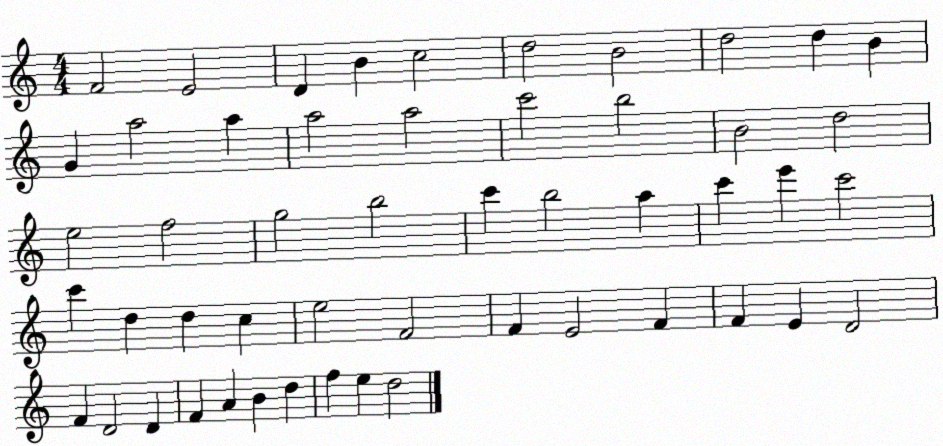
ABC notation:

X:1
T:
M:4/4
L:1/8
K:C
F4 E4 | D2 B2 c4 | d4 B4 | d4 d2 B2 |
G2 a4 a2 | a4 a4 | c'4 b4 | B4 d4 |
e4 f4 | g4 b4 | c'2 b4 a2 | c'2 e'2 c'4 |
c'2 d2 d2 c2 | e4 F4 | F2 E4 F2 | F2 E2 D4 |
F2 D4 D2 | F2 A2 B2 d2 | f2 e2 d4 |]